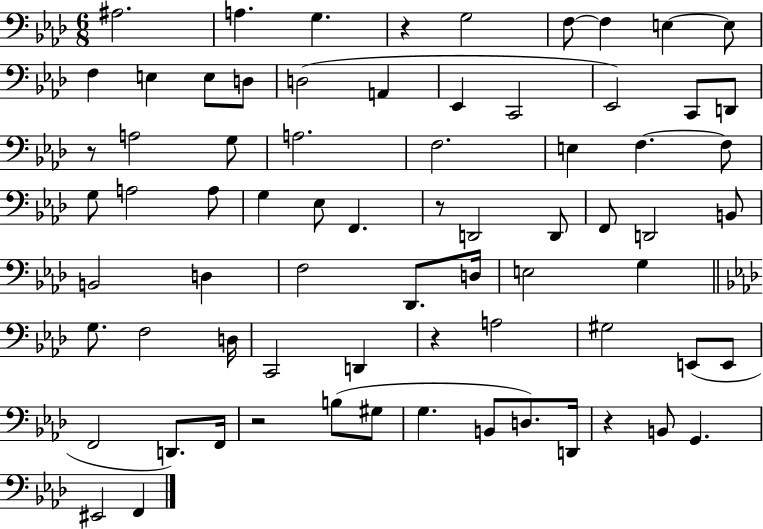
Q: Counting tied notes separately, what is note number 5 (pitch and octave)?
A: F3